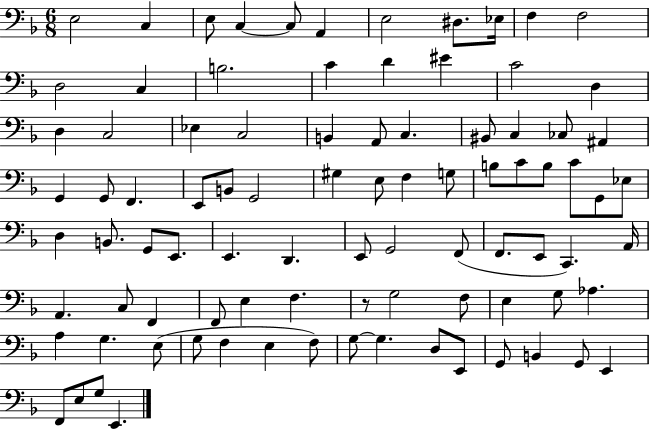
{
  \clef bass
  \numericTimeSignature
  \time 6/8
  \key f \major
  e2 c4 | e8 c4~ c8 a,4 | e2 dis8. ees16 | f4 f2 | \break d2 c4 | b2. | c'4 d'4 eis'4 | c'2 d4 | \break d4 c2 | ees4 c2 | b,4 a,8 c4. | bis,8 c4 ces8 ais,4 | \break g,4 g,8 f,4. | e,8 b,8 g,2 | gis4 e8 f4 g8 | b8 c'8 b8 c'8 g,8 ees8 | \break d4 b,8. g,8 e,8. | e,4. d,4. | e,8 g,2 f,8( | f,8. e,8 c,4.) a,16 | \break a,4. c8 f,4 | f,8 e4 f4. | r8 g2 f8 | e4 g8 aes4. | \break a4 g4. e8( | g8 f4 e4 f8) | g8~ g4. d8 e,8 | g,8 b,4 g,8 e,4 | \break f,8 e8 g8 e,4. | \bar "|."
}